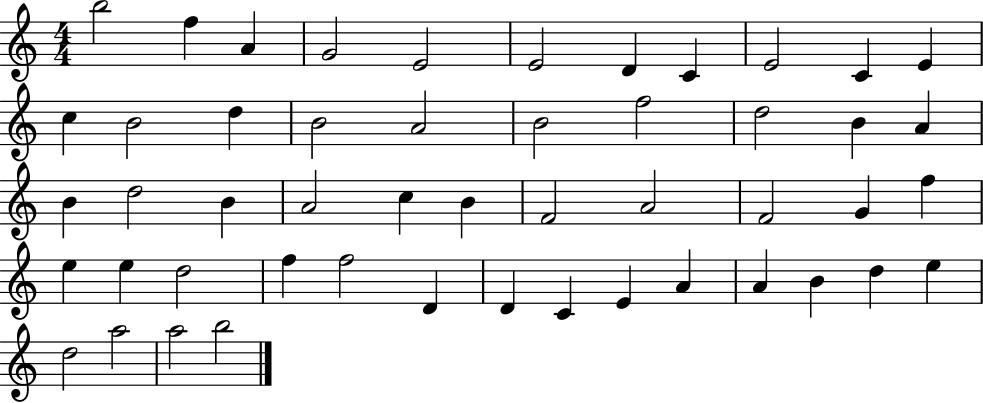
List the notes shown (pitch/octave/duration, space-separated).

B5/h F5/q A4/q G4/h E4/h E4/h D4/q C4/q E4/h C4/q E4/q C5/q B4/h D5/q B4/h A4/h B4/h F5/h D5/h B4/q A4/q B4/q D5/h B4/q A4/h C5/q B4/q F4/h A4/h F4/h G4/q F5/q E5/q E5/q D5/h F5/q F5/h D4/q D4/q C4/q E4/q A4/q A4/q B4/q D5/q E5/q D5/h A5/h A5/h B5/h